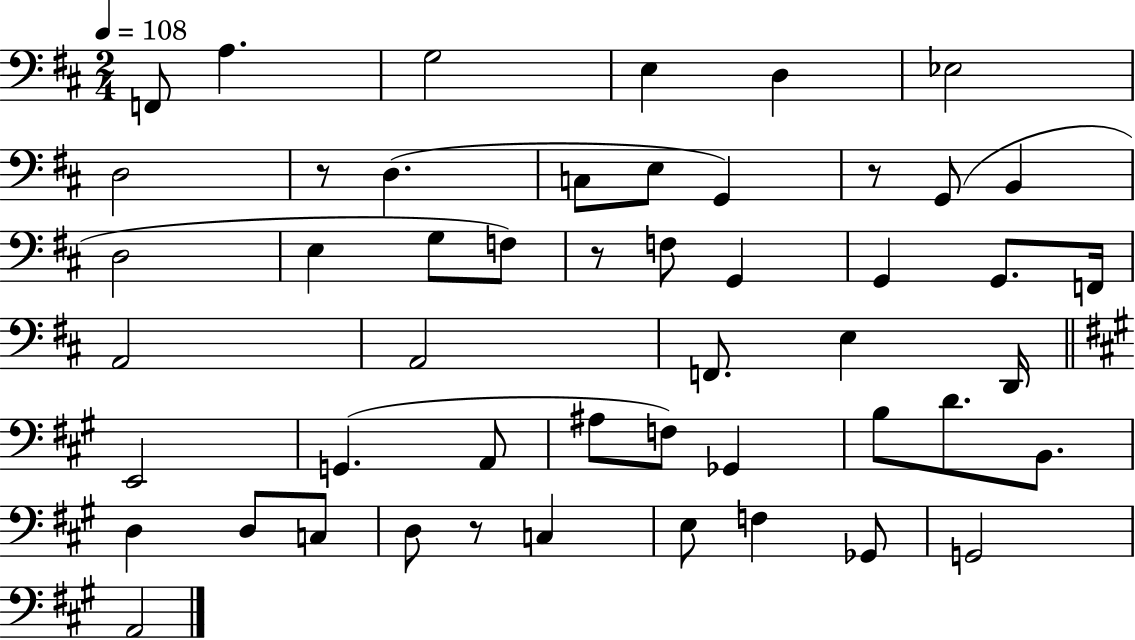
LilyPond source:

{
  \clef bass
  \numericTimeSignature
  \time 2/4
  \key d \major
  \tempo 4 = 108
  f,8 a4. | g2 | e4 d4 | ees2 | \break d2 | r8 d4.( | c8 e8 g,4) | r8 g,8( b,4 | \break d2 | e4 g8 f8) | r8 f8 g,4 | g,4 g,8. f,16 | \break a,2 | a,2 | f,8. e4 d,16 | \bar "||" \break \key a \major e,2 | g,4.( a,8 | ais8 f8) ges,4 | b8 d'8. b,8. | \break d4 d8 c8 | d8 r8 c4 | e8 f4 ges,8 | g,2 | \break a,2 | \bar "|."
}